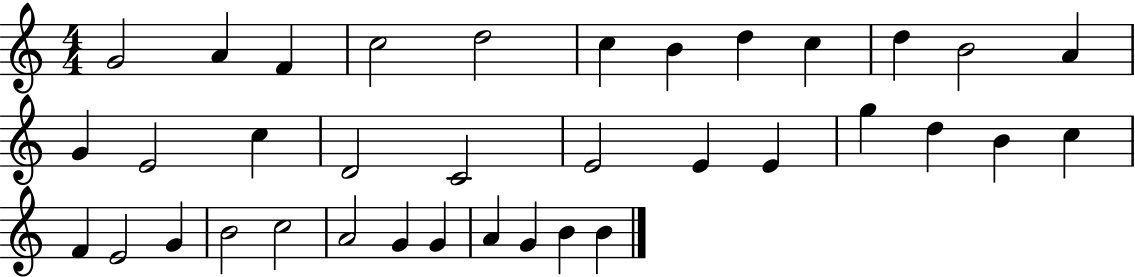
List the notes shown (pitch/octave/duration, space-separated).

G4/h A4/q F4/q C5/h D5/h C5/q B4/q D5/q C5/q D5/q B4/h A4/q G4/q E4/h C5/q D4/h C4/h E4/h E4/q E4/q G5/q D5/q B4/q C5/q F4/q E4/h G4/q B4/h C5/h A4/h G4/q G4/q A4/q G4/q B4/q B4/q